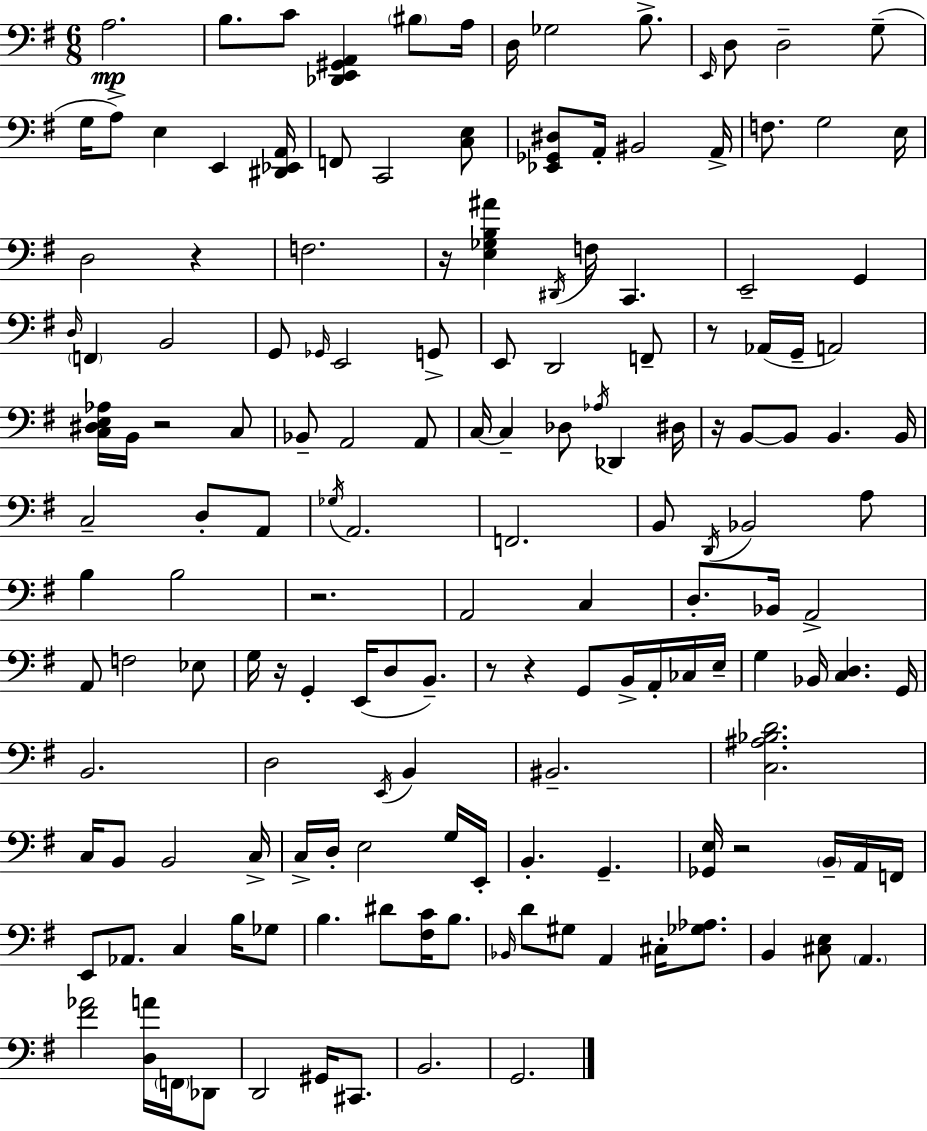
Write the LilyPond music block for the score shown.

{
  \clef bass
  \numericTimeSignature
  \time 6/8
  \key g \major
  a2.\mp | b8. c'8 <des, e, gis, a,>4 \parenthesize bis8 a16 | d16 ges2 b8.-> | \grace { e,16 } d8 d2-- g8--( | \break g16 a8->) e4 e,4 <dis, ees, a,>16 | f,8 c,2 <c e>8 | <ees, ges, dis>8 a,16-. bis,2 a,16-> | f8. g2 e16 | \break d2 r4 | f2. | r16 <e ges b ais'>4 \acciaccatura { dis,16 } f16 c,4. | e,2-- g,4 | \break \grace { d16 } \parenthesize f,4 b,2 | g,8 \grace { ges,16 } e,2 g,8-> | e,8 d,2 f,8-- | r8 aes,16( g,16-- a,2) | \break <c dis e aes>16 b,16 r2 c8 | bes,8-- a,2 a,8 | c16~ c4-- des8 \acciaccatura { aes16 } des,4 dis16 | r16 b,8~ b,8 b,4. b,16 | \break c2-- d8-. a,8 | \acciaccatura { ges16 } a,2. | f,2. | b,8 \acciaccatura { d,16 } bes,2 a8 | \break b4 b2 | r2. | a,2 c4 | d8.-. bes,16 a,2-> | \break a,8 f2 ees8 | g16 r16 g,4-. e,16( d8 b,8.--) | r8 r4 g,8 b,16-> a,16-. ces16 e16-- | g4 bes,16 <c d>4. g,16 | \break b,2. | d2 \acciaccatura { e,16 } b,4 | bis,2.-- | <c ais bes d'>2. | \break c16 b,8 b,2 c16-> | c16-> d16-. e2 g16 e,16-. | b,4.-. g,4.-- | <ges, e>16 r2 \parenthesize b,16-- a,16 f,16 | \break e,8 aes,8. c4 b16 ges8 | b4. dis'8 <fis c'>16 b8. | \grace { bes,16 } d'8 gis8 a,4 cis16-. <ges aes>8. | b,4 <cis e>8 \parenthesize a,4. | \break <fis' aes'>2 <d a'>16 \parenthesize f,16 des,8 | d,2 gis,16 cis,8. | b,2. | g,2. | \break \bar "|."
}